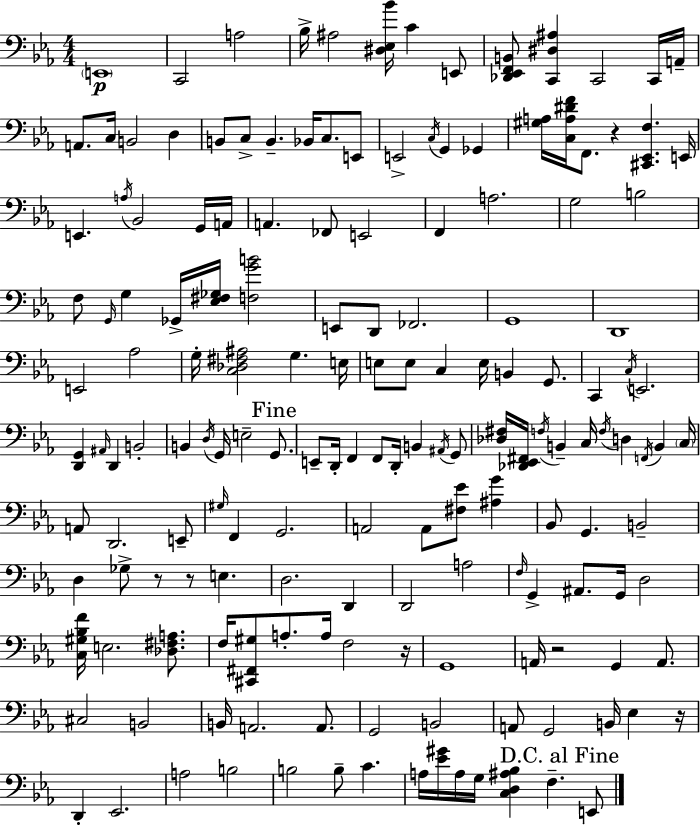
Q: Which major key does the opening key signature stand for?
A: Eb major